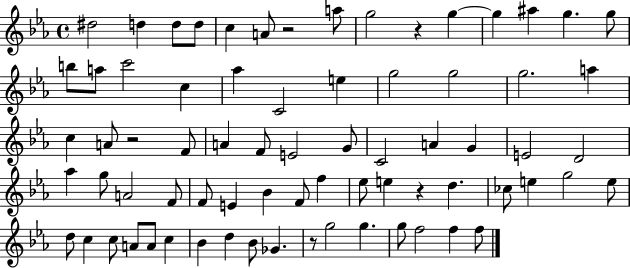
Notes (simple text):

D#5/h D5/q D5/e D5/e C5/q A4/e R/h A5/e G5/h R/q G5/q G5/q A#5/q G5/q. G5/e B5/e A5/e C6/h C5/q Ab5/q C4/h E5/q G5/h G5/h G5/h. A5/q C5/q A4/e R/h F4/e A4/q F4/e E4/h G4/e C4/h A4/q G4/q E4/h D4/h Ab5/q G5/e A4/h F4/e F4/e E4/q Bb4/q F4/e F5/q Eb5/e E5/q R/q D5/q. Cb5/e E5/q G5/h E5/e D5/e C5/q C5/e A4/e A4/e C5/q Bb4/q D5/q Bb4/e Gb4/q. R/e G5/h G5/q. G5/e F5/h F5/q F5/e